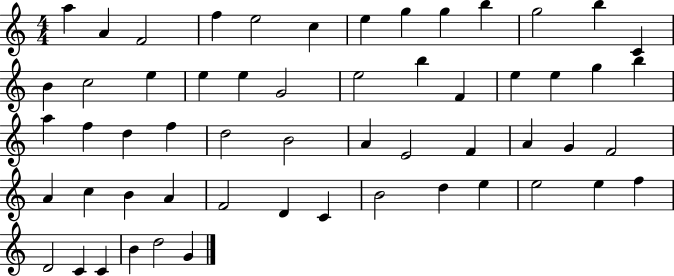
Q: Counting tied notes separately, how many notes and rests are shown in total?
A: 57